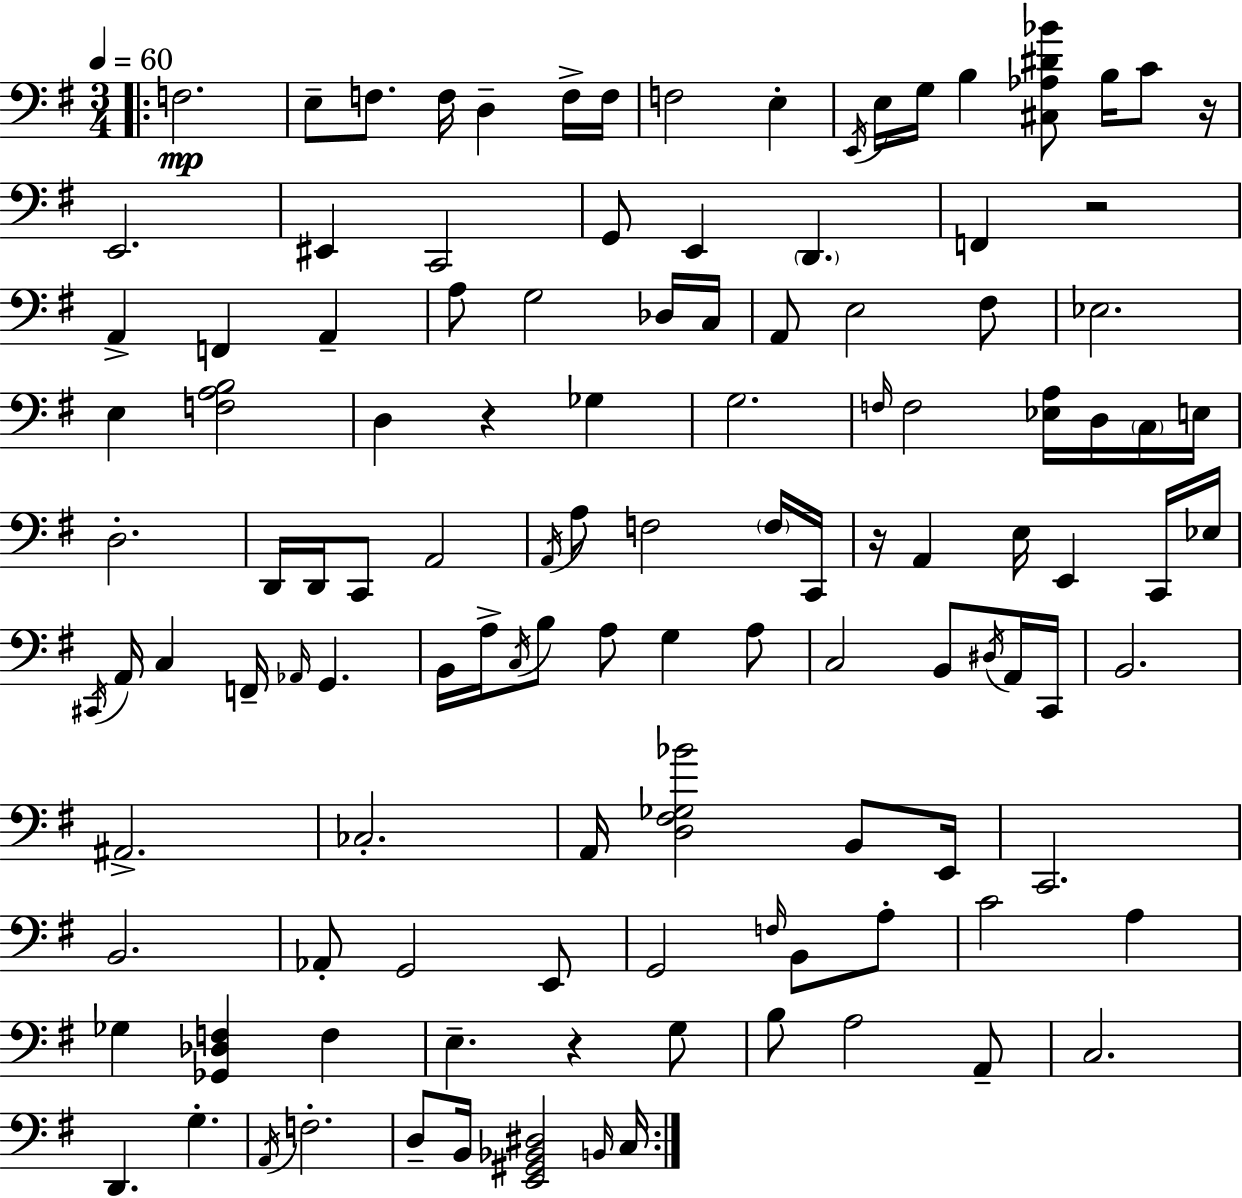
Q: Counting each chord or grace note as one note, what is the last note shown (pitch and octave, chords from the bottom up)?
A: C3